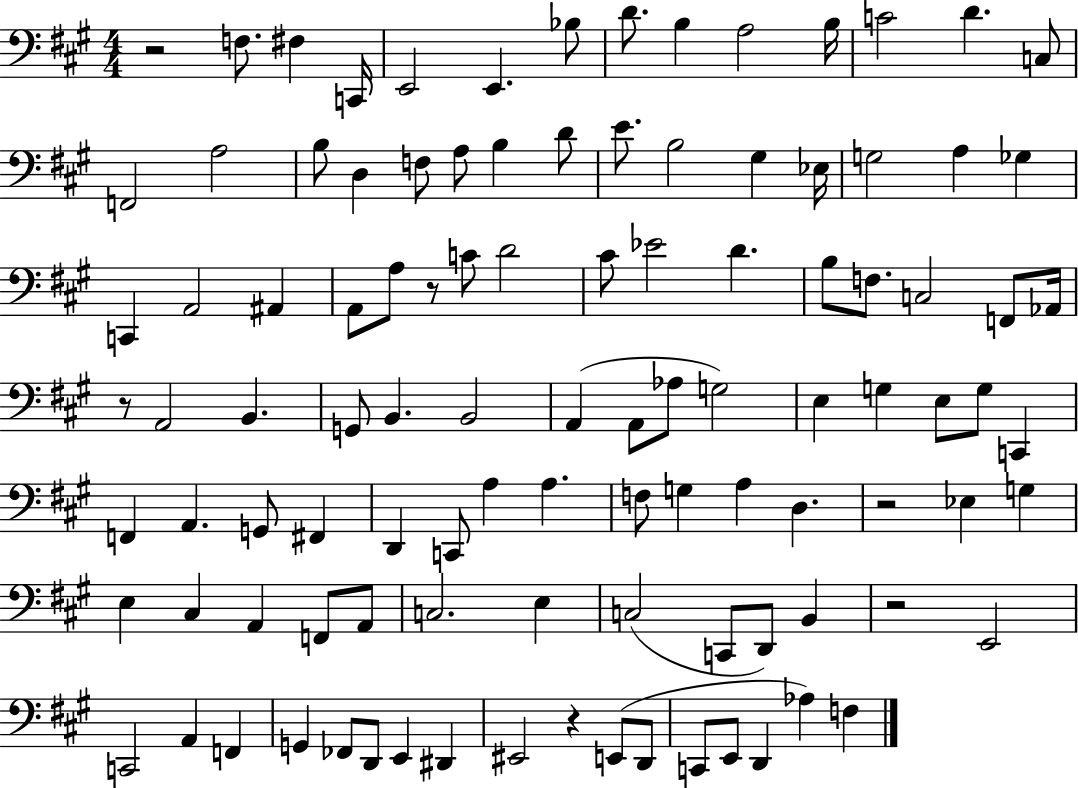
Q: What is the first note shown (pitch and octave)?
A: F3